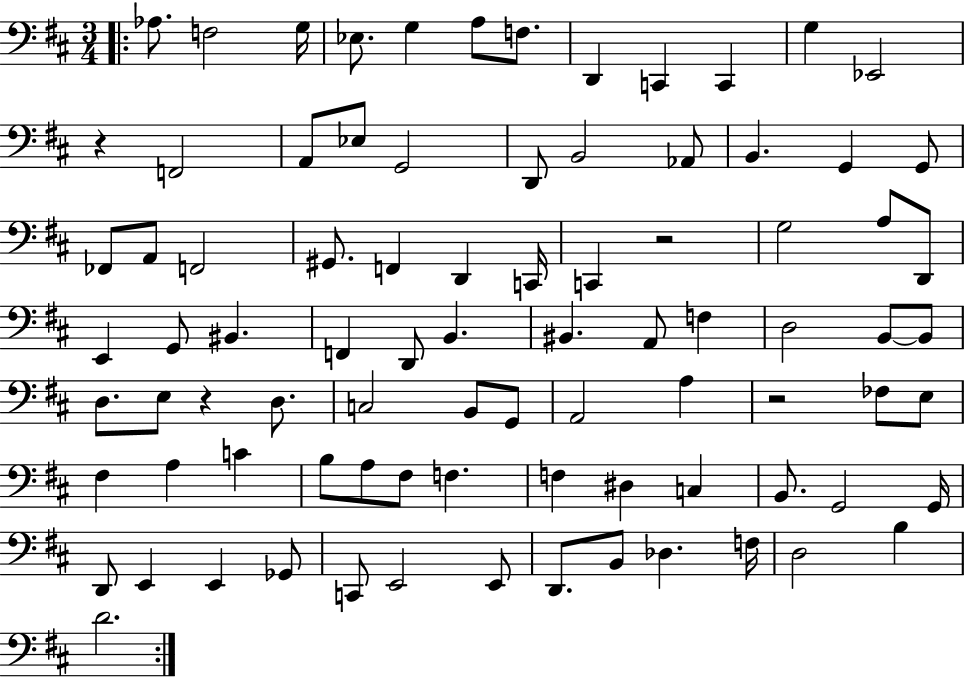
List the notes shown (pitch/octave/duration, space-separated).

Ab3/e. F3/h G3/s Eb3/e. G3/q A3/e F3/e. D2/q C2/q C2/q G3/q Eb2/h R/q F2/h A2/e Eb3/e G2/h D2/e B2/h Ab2/e B2/q. G2/q G2/e Fb2/e A2/e F2/h G#2/e. F2/q D2/q C2/s C2/q R/h G3/h A3/e D2/e E2/q G2/e B#2/q. F2/q D2/e B2/q. B#2/q. A2/e F3/q D3/h B2/e B2/e D3/e. E3/e R/q D3/e. C3/h B2/e G2/e A2/h A3/q R/h Fb3/e E3/e F#3/q A3/q C4/q B3/e A3/e F#3/e F3/q. F3/q D#3/q C3/q B2/e. G2/h G2/s D2/e E2/q E2/q Gb2/e C2/e E2/h E2/e D2/e. B2/e Db3/q. F3/s D3/h B3/q D4/h.